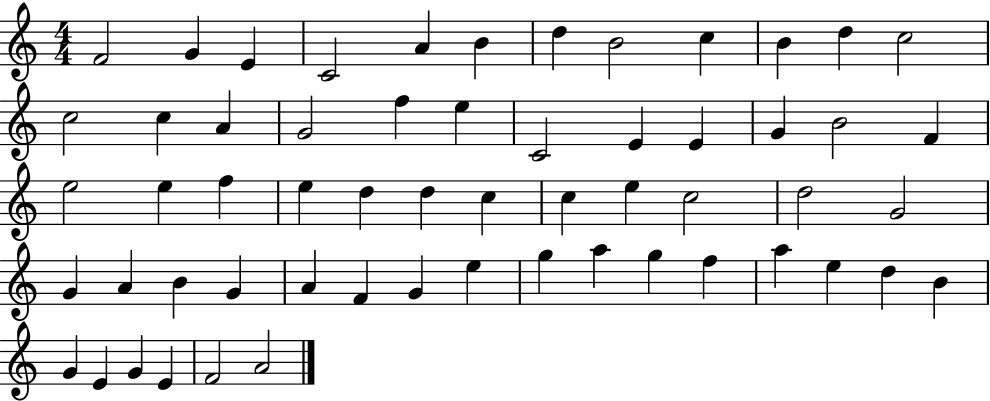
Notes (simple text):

F4/h G4/q E4/q C4/h A4/q B4/q D5/q B4/h C5/q B4/q D5/q C5/h C5/h C5/q A4/q G4/h F5/q E5/q C4/h E4/q E4/q G4/q B4/h F4/q E5/h E5/q F5/q E5/q D5/q D5/q C5/q C5/q E5/q C5/h D5/h G4/h G4/q A4/q B4/q G4/q A4/q F4/q G4/q E5/q G5/q A5/q G5/q F5/q A5/q E5/q D5/q B4/q G4/q E4/q G4/q E4/q F4/h A4/h